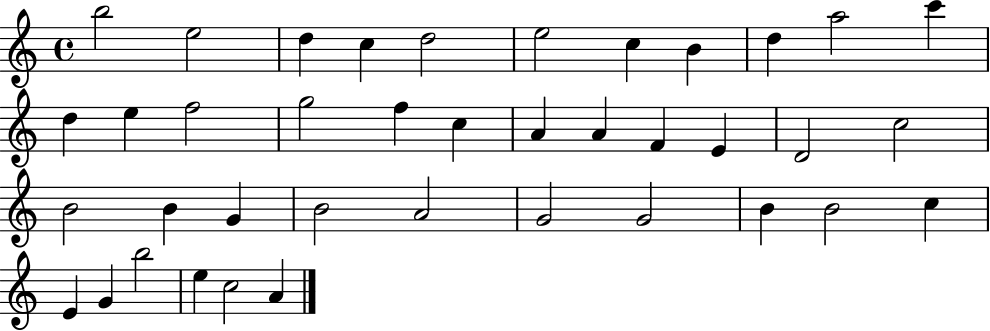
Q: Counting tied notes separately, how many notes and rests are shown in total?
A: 39